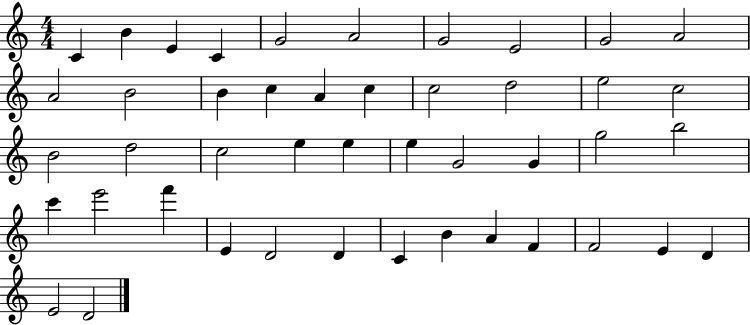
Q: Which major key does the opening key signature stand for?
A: C major